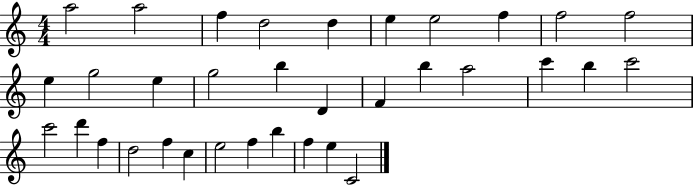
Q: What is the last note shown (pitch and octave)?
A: C4